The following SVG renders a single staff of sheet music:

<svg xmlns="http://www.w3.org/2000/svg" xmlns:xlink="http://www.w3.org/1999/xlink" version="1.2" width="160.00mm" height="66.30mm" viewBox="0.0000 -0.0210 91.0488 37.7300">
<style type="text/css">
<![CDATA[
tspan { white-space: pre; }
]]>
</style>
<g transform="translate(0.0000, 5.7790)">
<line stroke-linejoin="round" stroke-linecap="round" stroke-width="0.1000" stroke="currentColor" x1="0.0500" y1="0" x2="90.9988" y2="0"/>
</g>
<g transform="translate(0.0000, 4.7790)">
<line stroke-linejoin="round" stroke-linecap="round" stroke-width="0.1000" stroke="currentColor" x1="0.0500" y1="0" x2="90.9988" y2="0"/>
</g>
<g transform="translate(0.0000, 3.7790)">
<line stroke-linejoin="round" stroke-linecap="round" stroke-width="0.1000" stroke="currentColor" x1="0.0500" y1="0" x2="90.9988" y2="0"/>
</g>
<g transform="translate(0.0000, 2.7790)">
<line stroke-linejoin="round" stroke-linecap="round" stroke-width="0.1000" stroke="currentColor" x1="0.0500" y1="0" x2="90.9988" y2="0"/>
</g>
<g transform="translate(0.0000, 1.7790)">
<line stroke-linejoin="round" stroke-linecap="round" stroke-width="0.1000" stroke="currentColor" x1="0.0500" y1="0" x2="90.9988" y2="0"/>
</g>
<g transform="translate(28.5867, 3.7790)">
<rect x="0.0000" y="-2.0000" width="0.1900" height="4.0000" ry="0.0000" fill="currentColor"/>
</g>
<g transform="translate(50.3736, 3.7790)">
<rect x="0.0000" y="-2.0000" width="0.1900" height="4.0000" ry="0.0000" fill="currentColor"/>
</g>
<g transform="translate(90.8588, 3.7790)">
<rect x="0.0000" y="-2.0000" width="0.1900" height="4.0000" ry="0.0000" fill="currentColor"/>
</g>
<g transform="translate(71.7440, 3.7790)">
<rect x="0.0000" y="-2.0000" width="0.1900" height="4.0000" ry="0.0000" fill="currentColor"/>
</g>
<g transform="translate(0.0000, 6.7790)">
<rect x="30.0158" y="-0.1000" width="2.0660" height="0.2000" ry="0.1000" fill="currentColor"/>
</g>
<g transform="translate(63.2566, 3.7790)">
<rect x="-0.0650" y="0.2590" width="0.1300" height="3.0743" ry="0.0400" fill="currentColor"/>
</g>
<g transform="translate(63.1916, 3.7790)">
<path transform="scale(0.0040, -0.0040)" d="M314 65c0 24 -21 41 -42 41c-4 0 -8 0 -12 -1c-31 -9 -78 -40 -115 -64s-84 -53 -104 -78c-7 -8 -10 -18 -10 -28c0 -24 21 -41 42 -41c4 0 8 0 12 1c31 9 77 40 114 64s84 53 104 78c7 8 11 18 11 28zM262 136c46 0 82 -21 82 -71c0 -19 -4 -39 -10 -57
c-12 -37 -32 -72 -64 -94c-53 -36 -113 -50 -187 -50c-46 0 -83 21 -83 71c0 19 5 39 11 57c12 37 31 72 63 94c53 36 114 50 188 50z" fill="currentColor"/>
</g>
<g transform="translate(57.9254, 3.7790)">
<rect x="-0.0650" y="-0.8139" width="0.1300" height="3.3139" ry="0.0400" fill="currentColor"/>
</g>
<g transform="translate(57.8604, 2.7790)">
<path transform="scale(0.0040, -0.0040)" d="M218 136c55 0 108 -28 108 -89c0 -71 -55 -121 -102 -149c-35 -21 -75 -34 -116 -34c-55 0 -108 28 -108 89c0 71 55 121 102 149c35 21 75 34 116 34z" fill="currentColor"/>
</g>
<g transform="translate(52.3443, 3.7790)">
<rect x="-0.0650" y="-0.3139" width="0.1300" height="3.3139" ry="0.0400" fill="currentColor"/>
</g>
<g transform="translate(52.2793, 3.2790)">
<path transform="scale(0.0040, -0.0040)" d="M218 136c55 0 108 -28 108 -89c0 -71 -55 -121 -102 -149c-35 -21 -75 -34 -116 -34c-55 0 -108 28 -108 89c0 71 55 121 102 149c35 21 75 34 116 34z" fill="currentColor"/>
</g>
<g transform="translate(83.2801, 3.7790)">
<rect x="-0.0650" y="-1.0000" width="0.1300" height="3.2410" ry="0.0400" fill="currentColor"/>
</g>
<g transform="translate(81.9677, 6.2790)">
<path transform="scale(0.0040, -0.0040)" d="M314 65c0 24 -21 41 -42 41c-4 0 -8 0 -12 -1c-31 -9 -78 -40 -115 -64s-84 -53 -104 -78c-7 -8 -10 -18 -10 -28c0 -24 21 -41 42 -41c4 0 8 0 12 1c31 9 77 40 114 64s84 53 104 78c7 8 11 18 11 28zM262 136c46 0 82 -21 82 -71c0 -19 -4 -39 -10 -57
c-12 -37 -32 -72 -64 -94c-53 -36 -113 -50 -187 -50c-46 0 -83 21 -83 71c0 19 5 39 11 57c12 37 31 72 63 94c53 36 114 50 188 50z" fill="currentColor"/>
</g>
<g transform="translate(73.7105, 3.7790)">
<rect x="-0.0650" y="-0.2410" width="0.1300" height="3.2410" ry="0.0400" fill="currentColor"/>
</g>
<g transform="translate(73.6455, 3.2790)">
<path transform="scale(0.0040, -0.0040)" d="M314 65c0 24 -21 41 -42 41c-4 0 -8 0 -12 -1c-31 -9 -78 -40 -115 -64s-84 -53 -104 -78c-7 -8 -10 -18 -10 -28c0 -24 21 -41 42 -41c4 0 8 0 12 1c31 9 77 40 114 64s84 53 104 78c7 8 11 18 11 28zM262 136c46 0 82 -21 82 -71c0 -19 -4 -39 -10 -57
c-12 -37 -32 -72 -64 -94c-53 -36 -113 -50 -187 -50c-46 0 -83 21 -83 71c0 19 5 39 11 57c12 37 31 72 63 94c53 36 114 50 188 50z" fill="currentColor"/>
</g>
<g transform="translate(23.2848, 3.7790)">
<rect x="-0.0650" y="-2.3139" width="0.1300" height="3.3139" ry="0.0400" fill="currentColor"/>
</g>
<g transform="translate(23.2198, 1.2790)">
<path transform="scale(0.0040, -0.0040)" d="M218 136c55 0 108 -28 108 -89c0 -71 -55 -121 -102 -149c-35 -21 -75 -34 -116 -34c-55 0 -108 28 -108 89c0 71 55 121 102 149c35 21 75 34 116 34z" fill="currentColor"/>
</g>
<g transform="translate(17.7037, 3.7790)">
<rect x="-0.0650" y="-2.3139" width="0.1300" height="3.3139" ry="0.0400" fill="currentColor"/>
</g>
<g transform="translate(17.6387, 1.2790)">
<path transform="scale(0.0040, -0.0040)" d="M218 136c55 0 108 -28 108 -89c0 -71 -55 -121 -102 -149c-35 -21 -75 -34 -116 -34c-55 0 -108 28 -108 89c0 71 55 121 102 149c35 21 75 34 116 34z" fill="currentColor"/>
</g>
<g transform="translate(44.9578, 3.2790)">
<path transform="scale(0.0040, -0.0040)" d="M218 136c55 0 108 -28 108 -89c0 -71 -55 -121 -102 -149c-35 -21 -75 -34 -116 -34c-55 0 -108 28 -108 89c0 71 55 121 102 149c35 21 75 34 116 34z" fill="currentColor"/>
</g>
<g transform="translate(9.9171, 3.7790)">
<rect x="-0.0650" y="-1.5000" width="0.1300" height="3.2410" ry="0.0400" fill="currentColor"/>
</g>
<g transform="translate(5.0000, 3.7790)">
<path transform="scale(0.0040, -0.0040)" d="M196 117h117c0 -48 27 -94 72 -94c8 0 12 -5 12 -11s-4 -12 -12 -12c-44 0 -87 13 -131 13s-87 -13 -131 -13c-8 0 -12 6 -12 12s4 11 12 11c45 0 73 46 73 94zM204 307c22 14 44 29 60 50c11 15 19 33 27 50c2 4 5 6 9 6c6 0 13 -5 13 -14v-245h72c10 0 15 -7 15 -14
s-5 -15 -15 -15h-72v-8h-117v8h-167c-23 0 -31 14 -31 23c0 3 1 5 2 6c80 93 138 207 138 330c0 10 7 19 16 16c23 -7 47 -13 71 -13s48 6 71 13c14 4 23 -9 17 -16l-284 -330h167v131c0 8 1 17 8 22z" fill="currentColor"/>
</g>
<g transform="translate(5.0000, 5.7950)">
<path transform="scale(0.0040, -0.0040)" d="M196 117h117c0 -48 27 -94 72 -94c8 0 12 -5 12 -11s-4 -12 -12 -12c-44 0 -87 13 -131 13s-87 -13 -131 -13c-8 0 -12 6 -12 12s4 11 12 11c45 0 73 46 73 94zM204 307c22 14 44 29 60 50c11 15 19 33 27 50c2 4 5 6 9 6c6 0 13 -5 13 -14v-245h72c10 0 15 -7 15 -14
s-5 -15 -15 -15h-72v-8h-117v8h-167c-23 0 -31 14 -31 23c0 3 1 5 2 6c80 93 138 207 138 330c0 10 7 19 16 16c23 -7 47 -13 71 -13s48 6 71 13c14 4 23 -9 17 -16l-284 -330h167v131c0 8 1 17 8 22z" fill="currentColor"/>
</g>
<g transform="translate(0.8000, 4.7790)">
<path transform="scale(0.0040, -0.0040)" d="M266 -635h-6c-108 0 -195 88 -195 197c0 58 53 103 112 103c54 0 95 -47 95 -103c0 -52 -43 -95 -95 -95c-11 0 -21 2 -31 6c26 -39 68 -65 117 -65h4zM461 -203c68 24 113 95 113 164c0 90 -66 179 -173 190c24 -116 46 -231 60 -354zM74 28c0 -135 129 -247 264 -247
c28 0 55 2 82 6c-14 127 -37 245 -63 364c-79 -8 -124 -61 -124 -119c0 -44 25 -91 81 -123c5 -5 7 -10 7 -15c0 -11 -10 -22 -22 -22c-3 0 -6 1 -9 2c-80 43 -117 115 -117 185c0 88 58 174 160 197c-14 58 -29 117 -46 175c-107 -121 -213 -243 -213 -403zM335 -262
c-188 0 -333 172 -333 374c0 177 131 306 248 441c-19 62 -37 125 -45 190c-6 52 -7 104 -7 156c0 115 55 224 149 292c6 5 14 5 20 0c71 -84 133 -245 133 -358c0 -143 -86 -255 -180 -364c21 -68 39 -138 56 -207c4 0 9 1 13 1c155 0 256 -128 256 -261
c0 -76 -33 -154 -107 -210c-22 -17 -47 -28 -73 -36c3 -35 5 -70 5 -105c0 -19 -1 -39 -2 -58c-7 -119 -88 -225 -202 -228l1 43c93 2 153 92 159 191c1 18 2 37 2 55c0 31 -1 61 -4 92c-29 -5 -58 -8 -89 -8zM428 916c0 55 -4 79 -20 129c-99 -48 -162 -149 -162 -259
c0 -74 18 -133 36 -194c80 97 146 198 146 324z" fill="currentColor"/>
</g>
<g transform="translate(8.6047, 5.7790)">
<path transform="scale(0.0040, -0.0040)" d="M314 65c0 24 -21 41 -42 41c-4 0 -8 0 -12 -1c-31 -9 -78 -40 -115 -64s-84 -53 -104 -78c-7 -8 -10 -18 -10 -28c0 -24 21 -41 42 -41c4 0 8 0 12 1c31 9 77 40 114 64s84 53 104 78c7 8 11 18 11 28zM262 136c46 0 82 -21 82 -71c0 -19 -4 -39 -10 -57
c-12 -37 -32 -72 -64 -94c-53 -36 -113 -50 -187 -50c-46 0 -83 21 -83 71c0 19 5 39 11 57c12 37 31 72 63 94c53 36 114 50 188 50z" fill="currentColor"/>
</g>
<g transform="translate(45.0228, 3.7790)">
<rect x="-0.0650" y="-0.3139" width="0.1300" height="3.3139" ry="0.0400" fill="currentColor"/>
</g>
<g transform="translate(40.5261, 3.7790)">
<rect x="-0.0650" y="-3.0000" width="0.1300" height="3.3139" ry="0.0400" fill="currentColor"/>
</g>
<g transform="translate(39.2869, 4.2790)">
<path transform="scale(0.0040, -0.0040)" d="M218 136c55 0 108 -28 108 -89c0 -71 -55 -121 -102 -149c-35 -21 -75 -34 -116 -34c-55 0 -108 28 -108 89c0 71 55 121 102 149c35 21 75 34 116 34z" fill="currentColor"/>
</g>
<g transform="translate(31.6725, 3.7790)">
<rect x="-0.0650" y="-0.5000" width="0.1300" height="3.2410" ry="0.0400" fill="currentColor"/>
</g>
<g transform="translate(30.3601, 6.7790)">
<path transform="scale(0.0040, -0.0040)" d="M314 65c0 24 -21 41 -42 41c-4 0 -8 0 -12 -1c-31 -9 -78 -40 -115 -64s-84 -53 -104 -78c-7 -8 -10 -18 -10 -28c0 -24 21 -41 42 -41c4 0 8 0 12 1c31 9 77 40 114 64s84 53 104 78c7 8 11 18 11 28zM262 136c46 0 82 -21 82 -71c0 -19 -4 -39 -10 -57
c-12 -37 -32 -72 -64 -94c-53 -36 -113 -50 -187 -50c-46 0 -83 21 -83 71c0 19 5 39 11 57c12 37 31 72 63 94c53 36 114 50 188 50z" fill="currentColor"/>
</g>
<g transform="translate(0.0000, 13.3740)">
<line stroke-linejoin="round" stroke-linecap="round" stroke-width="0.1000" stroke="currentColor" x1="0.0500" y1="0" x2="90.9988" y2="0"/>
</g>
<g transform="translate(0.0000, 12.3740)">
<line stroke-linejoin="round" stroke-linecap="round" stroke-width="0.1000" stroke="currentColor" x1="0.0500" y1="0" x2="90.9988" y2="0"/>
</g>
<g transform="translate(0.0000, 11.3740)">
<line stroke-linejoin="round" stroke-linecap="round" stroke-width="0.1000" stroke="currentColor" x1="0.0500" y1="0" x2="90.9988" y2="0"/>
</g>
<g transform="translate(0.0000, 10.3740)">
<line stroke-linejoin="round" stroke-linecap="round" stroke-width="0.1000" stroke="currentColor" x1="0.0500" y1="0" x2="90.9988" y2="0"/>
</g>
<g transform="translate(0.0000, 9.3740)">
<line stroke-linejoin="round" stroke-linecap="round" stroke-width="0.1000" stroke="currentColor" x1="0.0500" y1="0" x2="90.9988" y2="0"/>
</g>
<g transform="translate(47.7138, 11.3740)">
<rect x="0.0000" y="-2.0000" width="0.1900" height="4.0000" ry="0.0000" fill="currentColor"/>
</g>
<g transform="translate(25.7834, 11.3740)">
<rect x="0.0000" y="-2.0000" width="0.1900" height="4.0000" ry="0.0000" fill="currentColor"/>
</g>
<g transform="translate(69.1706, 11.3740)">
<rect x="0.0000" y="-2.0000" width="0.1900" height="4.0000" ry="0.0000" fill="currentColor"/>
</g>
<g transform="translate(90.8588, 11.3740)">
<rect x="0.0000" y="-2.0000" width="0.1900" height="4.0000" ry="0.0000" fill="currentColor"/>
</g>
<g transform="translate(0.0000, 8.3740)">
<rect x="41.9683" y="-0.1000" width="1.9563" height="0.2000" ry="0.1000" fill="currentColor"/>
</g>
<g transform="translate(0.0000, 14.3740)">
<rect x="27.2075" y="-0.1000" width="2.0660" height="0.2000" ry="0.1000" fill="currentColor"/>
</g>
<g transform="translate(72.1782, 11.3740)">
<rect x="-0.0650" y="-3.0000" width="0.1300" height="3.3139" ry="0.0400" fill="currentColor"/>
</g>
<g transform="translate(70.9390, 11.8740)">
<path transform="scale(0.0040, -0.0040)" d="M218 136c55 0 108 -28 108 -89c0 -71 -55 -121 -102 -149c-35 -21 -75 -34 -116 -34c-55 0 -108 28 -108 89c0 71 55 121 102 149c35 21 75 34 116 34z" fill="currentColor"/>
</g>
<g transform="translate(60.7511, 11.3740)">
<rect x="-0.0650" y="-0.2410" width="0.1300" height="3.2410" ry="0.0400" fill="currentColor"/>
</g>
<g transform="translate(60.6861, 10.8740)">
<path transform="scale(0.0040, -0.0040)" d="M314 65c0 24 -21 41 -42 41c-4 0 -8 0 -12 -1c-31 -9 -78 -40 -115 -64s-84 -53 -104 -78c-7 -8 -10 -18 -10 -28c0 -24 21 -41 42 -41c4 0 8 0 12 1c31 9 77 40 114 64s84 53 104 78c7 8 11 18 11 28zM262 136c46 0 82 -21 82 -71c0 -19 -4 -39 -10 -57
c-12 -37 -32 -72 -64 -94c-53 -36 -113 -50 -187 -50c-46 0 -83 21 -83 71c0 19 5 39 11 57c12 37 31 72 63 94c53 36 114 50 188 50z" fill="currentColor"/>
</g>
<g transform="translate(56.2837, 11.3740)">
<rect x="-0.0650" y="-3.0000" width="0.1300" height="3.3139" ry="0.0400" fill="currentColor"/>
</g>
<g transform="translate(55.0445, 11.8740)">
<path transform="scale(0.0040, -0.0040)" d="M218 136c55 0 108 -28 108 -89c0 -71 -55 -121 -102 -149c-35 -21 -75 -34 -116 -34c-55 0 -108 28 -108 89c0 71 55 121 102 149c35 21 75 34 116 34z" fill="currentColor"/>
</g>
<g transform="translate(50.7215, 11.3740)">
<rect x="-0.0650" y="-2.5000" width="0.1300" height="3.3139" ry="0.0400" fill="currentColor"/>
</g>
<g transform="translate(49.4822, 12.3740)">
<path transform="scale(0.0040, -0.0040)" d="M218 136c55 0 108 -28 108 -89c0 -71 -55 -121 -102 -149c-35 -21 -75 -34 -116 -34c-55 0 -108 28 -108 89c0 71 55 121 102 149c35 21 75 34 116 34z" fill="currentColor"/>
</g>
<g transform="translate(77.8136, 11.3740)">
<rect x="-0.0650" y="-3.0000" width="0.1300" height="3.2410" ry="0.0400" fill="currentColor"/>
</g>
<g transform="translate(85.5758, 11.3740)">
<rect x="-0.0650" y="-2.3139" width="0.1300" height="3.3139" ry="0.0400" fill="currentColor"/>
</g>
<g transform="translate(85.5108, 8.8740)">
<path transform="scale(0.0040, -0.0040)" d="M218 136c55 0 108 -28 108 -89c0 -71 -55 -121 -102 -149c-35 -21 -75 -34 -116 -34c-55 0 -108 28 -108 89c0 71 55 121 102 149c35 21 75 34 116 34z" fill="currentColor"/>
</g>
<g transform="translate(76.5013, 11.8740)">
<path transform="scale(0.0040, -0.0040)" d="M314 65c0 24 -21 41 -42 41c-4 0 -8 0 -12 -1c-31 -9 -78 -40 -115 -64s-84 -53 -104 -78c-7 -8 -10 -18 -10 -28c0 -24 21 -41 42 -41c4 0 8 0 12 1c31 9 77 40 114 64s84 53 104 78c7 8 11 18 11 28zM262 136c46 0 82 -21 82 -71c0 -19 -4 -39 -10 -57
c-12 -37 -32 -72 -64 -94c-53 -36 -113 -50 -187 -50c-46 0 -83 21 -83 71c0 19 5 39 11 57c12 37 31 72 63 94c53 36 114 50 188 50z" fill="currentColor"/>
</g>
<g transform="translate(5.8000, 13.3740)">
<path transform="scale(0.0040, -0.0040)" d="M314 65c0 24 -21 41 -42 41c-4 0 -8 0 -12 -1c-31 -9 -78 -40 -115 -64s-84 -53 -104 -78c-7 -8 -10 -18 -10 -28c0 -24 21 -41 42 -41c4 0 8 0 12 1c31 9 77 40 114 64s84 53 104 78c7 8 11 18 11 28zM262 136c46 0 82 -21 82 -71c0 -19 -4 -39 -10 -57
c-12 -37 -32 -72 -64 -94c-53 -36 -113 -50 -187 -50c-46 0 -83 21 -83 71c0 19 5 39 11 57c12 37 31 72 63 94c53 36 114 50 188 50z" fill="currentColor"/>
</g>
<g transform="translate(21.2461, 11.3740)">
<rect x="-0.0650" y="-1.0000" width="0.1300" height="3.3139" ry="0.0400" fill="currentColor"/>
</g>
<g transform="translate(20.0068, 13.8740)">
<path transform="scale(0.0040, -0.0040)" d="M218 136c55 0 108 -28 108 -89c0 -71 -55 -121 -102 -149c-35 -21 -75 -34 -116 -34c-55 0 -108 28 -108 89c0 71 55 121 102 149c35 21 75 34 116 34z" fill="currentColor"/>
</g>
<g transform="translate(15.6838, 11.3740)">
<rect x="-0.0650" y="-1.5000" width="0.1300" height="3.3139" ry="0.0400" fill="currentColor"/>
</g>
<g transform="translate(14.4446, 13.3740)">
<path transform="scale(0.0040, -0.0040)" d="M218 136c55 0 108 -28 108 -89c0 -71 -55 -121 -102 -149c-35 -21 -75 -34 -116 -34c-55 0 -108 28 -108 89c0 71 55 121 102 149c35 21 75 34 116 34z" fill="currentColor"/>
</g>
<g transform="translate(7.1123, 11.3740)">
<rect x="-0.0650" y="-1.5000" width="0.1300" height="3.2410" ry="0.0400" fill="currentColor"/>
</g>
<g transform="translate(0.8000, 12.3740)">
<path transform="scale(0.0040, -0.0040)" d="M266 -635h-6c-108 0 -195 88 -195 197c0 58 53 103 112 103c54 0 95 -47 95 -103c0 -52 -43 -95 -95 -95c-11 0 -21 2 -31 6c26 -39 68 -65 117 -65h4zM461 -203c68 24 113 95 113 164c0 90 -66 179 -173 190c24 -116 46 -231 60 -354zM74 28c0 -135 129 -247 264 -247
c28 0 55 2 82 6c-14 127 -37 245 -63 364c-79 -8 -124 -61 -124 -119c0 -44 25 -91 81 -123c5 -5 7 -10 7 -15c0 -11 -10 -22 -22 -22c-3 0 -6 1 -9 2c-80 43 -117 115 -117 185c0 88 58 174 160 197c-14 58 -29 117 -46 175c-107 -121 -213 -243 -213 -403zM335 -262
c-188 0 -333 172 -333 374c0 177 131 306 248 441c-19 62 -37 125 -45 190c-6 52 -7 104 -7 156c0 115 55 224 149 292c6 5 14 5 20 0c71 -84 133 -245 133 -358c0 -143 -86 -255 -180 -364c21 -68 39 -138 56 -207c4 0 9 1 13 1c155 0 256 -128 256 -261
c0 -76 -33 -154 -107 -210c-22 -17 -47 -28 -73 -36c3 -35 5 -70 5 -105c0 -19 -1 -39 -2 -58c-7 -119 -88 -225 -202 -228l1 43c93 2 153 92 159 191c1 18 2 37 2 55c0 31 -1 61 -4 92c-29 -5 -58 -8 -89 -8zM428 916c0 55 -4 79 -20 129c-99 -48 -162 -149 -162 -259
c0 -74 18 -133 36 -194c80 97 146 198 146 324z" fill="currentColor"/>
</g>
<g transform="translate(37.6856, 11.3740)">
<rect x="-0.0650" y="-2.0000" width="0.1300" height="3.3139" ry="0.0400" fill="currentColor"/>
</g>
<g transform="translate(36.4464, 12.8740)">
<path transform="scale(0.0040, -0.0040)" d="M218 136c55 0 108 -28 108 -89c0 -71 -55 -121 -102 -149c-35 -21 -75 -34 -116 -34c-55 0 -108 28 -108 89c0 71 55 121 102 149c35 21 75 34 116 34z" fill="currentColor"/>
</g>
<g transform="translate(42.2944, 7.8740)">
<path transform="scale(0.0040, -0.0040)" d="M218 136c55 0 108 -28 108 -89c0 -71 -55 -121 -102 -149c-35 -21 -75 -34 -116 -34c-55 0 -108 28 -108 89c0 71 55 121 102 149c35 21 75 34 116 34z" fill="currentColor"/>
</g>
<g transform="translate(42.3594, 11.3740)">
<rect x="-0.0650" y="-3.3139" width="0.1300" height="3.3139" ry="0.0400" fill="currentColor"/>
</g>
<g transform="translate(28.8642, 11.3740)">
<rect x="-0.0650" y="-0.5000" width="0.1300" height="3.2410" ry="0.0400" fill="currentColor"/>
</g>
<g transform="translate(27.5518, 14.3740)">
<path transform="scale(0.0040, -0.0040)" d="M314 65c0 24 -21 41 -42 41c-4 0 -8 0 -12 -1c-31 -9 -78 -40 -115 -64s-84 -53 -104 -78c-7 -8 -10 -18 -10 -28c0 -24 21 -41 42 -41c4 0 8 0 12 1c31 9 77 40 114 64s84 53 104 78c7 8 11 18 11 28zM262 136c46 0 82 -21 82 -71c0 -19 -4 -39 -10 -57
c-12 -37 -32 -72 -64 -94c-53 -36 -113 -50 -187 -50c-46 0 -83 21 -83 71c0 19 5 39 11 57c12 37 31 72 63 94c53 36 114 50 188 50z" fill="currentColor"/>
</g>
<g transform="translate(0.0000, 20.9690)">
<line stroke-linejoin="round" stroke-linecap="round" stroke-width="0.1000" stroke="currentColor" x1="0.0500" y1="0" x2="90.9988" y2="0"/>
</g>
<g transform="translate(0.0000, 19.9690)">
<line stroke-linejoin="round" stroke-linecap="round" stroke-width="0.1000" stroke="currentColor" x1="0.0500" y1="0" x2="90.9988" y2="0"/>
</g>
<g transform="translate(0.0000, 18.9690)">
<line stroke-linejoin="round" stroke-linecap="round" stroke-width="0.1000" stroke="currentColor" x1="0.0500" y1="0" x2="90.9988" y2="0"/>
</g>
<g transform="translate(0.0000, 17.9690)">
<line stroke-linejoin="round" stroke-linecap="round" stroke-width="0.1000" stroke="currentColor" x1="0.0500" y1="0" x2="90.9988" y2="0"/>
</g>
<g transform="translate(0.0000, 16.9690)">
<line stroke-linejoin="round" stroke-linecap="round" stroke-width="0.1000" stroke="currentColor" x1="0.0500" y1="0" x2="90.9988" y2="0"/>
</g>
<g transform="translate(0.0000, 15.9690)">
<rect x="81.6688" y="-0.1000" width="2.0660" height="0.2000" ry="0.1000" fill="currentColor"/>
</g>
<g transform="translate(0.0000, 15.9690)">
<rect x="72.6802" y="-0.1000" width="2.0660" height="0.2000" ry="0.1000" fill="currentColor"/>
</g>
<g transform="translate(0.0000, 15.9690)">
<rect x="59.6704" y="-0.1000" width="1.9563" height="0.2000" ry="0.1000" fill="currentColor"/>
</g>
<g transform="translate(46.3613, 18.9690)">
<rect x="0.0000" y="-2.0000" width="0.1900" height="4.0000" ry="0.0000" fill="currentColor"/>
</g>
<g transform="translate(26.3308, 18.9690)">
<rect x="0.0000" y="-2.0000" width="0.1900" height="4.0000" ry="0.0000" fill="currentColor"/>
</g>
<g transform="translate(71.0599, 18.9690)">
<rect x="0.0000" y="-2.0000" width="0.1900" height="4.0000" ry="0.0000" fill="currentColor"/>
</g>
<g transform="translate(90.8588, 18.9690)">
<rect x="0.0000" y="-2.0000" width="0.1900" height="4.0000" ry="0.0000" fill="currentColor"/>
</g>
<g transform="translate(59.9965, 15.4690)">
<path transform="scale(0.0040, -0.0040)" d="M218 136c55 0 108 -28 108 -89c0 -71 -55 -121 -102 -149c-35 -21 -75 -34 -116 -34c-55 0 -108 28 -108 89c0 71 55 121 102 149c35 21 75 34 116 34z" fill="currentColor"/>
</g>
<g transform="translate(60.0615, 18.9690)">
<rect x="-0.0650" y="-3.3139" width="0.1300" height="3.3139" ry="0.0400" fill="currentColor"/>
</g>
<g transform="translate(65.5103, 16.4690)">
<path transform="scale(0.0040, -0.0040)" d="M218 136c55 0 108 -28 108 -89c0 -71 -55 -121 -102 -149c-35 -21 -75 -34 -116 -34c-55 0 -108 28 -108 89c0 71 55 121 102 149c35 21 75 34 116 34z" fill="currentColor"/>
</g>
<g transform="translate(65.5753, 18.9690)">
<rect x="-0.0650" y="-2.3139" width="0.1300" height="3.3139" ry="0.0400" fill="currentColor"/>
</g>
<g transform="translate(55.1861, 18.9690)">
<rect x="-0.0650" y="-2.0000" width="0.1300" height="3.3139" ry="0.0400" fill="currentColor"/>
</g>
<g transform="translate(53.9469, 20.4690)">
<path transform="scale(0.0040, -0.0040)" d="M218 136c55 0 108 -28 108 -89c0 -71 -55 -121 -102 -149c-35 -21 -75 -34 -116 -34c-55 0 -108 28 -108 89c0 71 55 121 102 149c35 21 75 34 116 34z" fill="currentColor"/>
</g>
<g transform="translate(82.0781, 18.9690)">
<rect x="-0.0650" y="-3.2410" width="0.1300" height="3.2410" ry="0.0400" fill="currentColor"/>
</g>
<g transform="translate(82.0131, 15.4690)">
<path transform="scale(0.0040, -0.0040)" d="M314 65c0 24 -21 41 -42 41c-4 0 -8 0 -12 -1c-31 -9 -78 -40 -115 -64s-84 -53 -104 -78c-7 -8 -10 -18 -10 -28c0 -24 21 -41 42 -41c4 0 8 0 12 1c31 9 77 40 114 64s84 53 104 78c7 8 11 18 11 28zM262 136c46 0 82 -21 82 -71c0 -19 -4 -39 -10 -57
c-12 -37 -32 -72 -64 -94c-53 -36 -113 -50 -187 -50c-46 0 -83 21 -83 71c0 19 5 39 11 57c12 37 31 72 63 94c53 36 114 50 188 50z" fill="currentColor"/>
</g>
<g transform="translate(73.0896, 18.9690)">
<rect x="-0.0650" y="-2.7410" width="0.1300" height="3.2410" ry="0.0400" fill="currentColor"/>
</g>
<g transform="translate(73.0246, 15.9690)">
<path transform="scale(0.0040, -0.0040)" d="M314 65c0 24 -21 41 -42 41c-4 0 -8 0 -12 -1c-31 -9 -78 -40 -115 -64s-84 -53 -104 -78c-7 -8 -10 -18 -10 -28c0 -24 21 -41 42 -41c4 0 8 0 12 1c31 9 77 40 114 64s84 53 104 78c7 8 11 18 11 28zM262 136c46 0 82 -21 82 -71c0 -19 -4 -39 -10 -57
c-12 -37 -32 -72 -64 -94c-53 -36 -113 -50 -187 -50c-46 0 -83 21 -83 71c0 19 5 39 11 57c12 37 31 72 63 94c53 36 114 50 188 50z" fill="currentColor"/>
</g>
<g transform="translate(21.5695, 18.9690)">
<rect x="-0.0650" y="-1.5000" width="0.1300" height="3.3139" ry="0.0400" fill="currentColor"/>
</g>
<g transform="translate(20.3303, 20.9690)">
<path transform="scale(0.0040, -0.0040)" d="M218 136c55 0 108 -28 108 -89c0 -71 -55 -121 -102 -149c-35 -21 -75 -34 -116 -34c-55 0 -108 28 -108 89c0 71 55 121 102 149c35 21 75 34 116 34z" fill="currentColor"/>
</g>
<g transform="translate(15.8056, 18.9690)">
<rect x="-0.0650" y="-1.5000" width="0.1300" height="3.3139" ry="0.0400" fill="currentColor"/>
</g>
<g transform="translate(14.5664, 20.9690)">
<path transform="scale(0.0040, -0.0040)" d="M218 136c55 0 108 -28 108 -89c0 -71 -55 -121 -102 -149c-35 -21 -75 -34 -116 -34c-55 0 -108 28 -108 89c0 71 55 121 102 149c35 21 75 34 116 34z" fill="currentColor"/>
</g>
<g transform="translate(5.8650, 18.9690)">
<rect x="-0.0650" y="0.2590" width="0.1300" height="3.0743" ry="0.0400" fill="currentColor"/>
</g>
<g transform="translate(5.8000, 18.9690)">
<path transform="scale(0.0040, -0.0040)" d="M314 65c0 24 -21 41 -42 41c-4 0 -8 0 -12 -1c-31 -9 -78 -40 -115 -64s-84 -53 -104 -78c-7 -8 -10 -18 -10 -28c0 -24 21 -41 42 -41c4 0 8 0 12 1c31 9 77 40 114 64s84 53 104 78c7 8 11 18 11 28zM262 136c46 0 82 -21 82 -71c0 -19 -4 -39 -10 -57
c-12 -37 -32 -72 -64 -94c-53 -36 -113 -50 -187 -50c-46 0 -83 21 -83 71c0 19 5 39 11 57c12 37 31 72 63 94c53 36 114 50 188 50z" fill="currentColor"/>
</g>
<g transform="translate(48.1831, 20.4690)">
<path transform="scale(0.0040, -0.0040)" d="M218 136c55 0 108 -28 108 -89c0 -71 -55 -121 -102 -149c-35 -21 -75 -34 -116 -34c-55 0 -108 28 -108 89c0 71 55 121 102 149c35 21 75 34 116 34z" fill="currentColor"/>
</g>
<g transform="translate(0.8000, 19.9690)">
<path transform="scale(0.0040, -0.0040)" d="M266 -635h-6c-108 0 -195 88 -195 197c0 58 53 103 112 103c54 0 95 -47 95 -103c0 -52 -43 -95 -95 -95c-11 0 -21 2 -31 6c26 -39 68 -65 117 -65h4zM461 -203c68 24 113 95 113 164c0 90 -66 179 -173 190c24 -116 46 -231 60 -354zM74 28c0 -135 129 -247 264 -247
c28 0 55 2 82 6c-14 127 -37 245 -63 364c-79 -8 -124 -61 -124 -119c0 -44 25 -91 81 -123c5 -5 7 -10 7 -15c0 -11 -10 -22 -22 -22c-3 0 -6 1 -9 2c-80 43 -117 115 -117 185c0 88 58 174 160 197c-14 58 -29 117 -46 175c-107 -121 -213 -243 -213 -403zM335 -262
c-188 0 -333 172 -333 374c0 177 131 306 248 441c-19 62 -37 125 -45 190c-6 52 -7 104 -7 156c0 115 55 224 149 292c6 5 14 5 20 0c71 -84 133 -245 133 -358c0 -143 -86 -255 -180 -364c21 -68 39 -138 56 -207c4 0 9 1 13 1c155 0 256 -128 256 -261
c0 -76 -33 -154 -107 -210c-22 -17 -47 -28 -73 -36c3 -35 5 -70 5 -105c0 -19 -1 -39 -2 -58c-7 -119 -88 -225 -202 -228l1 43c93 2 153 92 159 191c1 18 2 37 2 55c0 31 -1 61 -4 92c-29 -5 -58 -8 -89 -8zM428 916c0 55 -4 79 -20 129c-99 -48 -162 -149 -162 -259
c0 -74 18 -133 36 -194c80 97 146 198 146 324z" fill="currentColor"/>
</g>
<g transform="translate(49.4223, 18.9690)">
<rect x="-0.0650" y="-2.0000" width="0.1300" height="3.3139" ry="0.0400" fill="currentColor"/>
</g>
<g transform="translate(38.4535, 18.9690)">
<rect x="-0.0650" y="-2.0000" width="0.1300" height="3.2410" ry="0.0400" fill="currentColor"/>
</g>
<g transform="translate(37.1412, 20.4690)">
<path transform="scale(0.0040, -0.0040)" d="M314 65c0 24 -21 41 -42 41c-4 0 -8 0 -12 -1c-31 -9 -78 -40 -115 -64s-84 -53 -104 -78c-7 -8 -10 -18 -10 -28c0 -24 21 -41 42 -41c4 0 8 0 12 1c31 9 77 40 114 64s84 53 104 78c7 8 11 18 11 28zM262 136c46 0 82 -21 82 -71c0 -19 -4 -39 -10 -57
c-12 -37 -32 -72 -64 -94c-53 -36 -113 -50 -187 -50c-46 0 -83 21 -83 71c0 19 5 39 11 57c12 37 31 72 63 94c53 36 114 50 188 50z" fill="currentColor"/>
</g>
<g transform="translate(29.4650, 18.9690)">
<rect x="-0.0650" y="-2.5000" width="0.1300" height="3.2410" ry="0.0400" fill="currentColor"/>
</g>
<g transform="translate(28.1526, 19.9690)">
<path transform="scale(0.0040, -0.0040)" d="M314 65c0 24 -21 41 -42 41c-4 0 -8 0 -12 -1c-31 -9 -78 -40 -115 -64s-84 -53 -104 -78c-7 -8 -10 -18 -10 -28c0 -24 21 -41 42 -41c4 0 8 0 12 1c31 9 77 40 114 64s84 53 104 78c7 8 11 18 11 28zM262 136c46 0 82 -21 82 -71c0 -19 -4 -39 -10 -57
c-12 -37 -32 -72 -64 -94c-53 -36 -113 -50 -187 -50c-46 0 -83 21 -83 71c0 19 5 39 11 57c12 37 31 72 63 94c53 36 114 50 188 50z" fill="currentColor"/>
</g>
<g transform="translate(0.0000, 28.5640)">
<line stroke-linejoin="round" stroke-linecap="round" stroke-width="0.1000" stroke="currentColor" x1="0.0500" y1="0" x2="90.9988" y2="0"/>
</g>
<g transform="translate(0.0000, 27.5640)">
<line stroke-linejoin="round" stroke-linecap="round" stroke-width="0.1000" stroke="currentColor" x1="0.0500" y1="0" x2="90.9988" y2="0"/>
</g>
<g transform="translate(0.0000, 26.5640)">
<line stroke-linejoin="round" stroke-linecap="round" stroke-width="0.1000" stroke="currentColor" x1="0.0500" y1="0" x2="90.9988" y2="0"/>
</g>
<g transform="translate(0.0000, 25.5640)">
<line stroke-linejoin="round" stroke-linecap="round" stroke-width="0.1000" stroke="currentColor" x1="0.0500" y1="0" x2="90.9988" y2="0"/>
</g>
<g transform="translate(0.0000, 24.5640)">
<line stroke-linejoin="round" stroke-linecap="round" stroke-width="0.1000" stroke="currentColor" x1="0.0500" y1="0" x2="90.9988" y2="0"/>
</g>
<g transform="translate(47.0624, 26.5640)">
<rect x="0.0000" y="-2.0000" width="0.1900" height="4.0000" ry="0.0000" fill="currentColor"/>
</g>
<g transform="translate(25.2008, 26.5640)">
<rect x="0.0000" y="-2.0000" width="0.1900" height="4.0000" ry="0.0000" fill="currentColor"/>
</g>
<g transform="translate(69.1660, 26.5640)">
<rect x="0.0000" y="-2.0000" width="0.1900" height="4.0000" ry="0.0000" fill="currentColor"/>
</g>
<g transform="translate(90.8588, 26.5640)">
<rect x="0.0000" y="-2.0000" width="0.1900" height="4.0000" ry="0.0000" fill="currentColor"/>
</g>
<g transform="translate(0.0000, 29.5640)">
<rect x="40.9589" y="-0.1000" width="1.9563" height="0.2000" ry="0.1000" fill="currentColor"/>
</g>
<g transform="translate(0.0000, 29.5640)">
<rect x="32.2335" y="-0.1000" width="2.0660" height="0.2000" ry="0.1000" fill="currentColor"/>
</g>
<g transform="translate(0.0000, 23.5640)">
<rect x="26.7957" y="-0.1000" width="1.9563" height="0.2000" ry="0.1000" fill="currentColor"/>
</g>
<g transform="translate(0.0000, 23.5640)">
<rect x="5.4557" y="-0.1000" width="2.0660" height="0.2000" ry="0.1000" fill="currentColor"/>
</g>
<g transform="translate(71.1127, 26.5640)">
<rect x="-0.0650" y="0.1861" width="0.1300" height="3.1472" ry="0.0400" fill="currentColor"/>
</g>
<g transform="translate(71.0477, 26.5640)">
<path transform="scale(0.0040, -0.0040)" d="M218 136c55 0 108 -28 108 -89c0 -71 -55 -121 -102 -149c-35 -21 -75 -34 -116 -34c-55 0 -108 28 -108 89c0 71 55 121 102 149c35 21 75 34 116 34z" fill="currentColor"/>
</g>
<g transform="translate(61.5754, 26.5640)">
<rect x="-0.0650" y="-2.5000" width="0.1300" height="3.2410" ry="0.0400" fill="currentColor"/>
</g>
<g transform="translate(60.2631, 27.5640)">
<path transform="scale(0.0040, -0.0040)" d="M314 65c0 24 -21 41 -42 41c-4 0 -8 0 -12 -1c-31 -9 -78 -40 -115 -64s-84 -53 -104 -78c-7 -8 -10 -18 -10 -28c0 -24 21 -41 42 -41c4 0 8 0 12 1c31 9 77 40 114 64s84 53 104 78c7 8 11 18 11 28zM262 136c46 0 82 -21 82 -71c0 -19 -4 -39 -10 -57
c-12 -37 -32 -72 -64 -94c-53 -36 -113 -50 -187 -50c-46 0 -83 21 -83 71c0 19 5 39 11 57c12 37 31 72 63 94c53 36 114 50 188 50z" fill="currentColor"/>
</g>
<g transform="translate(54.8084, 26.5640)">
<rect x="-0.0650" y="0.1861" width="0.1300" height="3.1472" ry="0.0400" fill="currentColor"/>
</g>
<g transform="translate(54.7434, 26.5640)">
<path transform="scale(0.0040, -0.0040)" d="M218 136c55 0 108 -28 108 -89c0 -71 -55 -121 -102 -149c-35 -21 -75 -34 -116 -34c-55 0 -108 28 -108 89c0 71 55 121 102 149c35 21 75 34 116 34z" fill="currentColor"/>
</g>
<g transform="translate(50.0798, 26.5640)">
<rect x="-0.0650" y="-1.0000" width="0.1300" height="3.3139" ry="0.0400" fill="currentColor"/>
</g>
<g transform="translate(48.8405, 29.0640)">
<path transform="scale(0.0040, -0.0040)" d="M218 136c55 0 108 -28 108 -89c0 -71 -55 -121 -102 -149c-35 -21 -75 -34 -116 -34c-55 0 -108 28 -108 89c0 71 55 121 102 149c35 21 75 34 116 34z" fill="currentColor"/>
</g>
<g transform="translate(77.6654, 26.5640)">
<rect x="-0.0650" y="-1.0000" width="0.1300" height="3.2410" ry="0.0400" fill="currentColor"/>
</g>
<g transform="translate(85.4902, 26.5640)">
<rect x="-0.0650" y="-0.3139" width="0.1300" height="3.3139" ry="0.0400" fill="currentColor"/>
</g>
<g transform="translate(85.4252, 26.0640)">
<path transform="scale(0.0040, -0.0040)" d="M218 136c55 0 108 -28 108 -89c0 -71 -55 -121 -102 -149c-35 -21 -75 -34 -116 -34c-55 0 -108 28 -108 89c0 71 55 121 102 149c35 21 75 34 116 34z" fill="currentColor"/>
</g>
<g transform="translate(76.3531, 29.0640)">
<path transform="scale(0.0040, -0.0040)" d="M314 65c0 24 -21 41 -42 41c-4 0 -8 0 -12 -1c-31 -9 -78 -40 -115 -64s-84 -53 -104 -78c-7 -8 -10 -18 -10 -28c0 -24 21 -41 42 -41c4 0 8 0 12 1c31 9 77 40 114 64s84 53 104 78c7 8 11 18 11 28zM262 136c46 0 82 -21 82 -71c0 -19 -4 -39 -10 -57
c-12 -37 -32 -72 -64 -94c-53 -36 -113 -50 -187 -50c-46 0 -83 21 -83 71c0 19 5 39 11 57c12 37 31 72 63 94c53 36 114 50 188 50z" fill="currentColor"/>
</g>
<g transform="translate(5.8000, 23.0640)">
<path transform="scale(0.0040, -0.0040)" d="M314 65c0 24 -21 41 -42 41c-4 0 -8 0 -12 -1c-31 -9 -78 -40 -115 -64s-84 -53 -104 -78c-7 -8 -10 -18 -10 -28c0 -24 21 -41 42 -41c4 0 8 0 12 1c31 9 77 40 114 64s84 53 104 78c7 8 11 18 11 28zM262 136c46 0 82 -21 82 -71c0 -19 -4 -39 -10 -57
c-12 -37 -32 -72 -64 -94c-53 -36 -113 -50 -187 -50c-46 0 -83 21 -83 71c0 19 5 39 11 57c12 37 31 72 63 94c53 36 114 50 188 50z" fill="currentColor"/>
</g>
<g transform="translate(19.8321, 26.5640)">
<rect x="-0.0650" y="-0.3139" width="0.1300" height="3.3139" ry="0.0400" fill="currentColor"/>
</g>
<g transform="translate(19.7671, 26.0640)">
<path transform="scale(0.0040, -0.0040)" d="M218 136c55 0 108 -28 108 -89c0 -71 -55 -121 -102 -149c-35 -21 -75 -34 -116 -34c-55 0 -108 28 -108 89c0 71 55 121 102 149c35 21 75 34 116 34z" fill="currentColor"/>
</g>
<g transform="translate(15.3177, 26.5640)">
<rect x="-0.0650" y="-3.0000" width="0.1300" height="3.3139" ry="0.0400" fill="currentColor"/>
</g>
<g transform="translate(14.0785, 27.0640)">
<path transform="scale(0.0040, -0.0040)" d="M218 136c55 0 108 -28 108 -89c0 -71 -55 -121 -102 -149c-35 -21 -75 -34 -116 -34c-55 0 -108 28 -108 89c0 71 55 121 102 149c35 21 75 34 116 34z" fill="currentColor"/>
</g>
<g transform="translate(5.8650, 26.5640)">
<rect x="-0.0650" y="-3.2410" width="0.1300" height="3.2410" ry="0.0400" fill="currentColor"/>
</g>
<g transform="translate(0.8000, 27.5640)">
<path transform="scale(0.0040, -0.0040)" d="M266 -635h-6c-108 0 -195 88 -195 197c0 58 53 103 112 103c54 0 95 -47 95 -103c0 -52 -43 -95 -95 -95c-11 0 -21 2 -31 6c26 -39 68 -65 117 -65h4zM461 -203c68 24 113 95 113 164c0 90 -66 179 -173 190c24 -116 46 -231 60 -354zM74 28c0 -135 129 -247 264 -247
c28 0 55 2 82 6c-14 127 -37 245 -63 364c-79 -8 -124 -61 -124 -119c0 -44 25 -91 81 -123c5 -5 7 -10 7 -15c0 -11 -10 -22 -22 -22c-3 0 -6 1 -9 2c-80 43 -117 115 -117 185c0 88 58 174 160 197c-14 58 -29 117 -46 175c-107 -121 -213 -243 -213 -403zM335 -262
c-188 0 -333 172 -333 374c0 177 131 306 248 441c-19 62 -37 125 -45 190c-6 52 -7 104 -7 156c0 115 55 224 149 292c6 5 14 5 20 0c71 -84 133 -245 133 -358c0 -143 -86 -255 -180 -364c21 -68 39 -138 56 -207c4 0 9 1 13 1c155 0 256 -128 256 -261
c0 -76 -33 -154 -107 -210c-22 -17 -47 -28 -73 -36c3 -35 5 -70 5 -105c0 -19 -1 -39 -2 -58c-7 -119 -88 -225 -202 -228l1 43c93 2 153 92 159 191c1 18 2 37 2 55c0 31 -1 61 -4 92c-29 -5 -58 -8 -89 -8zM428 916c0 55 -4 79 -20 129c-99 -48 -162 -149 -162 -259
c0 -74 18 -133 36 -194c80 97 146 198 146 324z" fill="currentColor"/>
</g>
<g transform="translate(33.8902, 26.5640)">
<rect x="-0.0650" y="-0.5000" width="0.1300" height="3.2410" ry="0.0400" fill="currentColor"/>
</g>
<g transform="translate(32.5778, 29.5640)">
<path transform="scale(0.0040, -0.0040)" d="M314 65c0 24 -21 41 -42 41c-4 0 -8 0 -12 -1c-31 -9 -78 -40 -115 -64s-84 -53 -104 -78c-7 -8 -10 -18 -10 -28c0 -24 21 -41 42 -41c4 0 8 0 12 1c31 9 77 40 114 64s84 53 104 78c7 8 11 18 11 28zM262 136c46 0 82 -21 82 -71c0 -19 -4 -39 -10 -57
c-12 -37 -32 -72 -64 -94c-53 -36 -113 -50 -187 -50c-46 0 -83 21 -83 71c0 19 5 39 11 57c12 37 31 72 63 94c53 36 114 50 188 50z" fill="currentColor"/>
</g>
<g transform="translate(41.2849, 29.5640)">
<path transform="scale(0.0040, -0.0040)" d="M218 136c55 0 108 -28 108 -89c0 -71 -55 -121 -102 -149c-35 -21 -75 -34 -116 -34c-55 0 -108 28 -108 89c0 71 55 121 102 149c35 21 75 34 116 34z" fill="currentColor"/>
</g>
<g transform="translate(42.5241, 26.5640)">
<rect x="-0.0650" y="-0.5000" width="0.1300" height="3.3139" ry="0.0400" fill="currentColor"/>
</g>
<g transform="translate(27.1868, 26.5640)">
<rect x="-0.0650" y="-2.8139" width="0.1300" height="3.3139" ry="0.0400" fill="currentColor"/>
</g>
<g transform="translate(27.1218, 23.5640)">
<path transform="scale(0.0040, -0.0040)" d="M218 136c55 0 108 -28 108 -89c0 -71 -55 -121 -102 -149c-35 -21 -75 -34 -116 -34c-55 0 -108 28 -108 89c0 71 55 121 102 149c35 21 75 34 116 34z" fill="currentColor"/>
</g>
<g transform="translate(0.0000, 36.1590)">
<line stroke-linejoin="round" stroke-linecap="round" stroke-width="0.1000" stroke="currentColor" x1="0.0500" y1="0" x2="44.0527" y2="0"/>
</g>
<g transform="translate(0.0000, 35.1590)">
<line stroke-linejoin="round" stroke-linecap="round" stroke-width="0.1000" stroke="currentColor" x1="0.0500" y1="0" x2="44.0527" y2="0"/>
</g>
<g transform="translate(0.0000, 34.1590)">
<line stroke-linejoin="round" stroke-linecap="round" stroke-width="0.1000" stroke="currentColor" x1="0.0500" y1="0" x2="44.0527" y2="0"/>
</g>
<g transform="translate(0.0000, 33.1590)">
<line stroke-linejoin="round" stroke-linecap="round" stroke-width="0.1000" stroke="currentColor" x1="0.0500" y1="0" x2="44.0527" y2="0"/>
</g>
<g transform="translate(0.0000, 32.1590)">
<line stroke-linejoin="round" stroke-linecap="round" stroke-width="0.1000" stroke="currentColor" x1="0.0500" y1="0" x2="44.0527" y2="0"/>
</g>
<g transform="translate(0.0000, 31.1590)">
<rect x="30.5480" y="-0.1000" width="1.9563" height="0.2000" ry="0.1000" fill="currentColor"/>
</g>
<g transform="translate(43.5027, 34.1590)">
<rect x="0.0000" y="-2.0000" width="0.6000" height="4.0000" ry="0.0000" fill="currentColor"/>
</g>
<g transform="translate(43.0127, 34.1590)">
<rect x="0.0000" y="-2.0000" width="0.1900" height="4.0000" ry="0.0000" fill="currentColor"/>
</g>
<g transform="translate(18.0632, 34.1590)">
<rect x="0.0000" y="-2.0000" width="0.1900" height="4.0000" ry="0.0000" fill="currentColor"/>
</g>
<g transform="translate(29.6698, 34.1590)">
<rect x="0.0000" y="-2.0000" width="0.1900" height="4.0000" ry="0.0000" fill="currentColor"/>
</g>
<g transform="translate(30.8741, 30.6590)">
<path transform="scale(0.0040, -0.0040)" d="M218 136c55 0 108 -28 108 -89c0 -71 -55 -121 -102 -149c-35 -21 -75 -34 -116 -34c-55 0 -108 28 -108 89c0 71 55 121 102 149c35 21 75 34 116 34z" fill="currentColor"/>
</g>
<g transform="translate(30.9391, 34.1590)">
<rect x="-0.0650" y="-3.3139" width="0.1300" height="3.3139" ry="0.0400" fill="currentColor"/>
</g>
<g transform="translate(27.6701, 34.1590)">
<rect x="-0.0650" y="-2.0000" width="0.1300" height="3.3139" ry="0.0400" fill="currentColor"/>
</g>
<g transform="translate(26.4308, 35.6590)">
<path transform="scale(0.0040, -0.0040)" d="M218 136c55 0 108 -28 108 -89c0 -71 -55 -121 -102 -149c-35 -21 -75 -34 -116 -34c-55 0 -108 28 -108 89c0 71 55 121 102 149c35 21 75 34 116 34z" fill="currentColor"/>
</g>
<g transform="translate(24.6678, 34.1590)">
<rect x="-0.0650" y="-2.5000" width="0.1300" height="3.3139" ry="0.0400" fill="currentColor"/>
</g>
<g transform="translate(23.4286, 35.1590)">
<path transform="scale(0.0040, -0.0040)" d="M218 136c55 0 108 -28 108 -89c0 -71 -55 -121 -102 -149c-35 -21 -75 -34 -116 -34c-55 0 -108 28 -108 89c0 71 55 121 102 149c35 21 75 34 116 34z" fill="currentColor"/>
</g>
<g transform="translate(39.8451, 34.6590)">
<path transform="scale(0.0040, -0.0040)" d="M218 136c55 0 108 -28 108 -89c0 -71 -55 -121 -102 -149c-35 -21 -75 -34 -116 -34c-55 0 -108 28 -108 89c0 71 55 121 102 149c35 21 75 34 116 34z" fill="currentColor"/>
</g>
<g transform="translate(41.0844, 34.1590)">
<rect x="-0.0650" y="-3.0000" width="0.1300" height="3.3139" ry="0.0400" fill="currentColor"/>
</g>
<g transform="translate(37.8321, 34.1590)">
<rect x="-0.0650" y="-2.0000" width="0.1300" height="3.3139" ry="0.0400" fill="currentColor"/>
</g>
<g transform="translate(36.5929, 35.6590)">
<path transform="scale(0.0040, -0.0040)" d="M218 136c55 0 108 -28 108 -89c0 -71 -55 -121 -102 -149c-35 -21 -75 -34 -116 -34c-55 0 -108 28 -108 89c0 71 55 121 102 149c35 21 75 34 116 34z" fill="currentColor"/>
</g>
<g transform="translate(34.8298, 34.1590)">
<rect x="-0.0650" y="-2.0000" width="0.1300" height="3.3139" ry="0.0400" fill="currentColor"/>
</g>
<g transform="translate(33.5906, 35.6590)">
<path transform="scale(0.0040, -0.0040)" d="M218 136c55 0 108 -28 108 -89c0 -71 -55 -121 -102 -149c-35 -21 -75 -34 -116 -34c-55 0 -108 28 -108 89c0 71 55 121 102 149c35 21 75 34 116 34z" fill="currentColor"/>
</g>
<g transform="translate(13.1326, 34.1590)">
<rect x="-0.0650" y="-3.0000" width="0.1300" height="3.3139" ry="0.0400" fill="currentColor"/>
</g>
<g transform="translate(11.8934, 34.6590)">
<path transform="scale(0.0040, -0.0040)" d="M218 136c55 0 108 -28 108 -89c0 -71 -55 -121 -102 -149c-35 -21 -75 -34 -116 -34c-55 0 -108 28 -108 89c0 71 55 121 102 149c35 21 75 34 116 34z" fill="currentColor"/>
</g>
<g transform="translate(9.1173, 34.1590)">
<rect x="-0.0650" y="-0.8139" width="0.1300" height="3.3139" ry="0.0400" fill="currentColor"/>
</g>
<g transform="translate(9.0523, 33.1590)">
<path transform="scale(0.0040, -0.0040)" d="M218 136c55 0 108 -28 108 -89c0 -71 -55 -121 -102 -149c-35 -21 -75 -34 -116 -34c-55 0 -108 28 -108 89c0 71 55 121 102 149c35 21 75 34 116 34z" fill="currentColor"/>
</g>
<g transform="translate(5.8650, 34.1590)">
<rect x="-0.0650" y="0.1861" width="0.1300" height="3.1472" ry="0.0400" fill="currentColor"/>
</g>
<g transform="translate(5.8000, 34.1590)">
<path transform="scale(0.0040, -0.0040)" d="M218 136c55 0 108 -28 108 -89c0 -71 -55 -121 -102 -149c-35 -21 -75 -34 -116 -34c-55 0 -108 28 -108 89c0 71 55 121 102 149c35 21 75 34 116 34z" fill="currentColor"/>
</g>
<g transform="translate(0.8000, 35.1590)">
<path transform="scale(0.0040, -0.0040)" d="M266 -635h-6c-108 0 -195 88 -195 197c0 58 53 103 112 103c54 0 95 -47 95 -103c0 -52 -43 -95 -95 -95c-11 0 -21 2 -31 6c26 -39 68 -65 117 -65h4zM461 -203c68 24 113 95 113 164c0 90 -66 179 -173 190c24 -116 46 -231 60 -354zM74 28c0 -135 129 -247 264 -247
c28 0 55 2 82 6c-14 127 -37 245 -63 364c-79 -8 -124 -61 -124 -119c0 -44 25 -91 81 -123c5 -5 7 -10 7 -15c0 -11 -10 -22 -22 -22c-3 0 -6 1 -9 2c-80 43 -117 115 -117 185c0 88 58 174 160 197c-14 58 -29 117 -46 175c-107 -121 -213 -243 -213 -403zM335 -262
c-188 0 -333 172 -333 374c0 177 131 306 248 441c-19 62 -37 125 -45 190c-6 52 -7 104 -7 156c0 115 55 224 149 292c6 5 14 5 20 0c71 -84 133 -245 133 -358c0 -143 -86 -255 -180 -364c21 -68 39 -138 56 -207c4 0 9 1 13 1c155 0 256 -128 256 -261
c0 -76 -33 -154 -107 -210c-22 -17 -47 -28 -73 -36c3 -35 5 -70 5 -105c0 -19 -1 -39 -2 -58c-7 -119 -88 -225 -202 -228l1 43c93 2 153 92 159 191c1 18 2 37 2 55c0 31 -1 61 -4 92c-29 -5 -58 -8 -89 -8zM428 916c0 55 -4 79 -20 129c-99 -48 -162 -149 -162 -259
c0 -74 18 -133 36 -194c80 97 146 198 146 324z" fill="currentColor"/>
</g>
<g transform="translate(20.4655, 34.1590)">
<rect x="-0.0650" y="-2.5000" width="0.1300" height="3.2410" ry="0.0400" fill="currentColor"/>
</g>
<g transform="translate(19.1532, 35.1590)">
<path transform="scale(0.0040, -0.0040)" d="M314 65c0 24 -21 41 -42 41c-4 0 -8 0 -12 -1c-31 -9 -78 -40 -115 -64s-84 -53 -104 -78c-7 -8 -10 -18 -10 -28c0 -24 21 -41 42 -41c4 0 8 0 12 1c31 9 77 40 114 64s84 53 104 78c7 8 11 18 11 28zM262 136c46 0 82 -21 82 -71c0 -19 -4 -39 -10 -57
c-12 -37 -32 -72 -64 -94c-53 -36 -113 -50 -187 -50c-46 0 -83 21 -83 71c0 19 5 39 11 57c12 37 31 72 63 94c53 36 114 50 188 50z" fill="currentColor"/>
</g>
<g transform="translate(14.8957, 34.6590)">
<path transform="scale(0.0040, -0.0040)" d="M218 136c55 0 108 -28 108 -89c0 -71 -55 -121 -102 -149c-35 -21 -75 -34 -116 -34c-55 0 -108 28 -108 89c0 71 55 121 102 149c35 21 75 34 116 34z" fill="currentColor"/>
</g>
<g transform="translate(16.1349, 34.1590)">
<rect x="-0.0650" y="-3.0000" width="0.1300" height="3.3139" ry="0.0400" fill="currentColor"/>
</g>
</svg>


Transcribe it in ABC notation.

X:1
T:
M:4/4
L:1/8
K:C
E4 g2 g2 | C4 A2 c2 | c2 d2 B4 | c4 D4 |
E4 E2 D2 | C4 F2 b2 | G2 A2 c4 | A2 A4 g2 |
B4 E2 E2 | G4 F4 | F2 F2 b2 g2 | a4 b4 |
b4 A2 c2 | a2 C4 C2 | D2 B2 G4 | B2 D4 c2 |
B2 d2 A2 A2 | G4 G2 F2 | b2 F2 F2 A2 |]